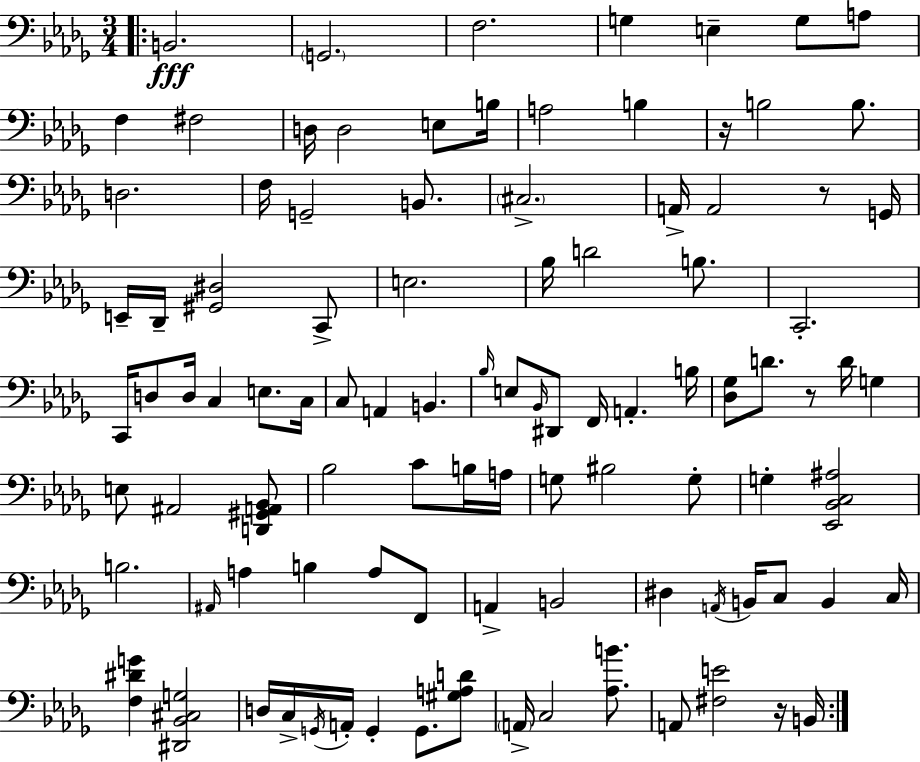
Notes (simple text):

B2/h. G2/h. F3/h. G3/q E3/q G3/e A3/e F3/q F#3/h D3/s D3/h E3/e B3/s A3/h B3/q R/s B3/h B3/e. D3/h. F3/s G2/h B2/e. C#3/h. A2/s A2/h R/e G2/s E2/s Db2/s [G#2,D#3]/h C2/e E3/h. Bb3/s D4/h B3/e. C2/h. C2/s D3/e D3/s C3/q E3/e. C3/s C3/e A2/q B2/q. {Bb3/s} E3/e {Bb2/s} D#2/e F2/s A2/q. B3/s [Db3,Gb3]/e D4/e. R/e D4/s G3/q E3/e A#2/h [D2,G#2,A2,Bb2]/e Bb3/h C4/e B3/s A3/s G3/e B#3/h G3/e G3/q [Eb2,Bb2,C3,A#3]/h B3/h. {A#2/s} A3/q B3/q A3/e F2/e A2/q B2/h D#3/q {A2/s} B2/s C3/e B2/q C3/s [F3,D#4,G4]/q [D#2,Bb2,C#3,G3]/h D3/s C3/s {G2/s} A2/s G2/q G2/e. [G#3,A3,D4]/e A2/s C3/h [Ab3,B4]/e. A2/e [F#3,E4]/h R/s B2/s